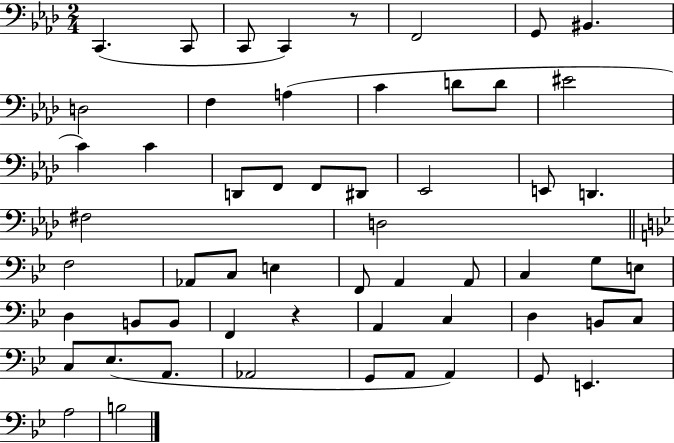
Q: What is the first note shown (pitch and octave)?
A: C2